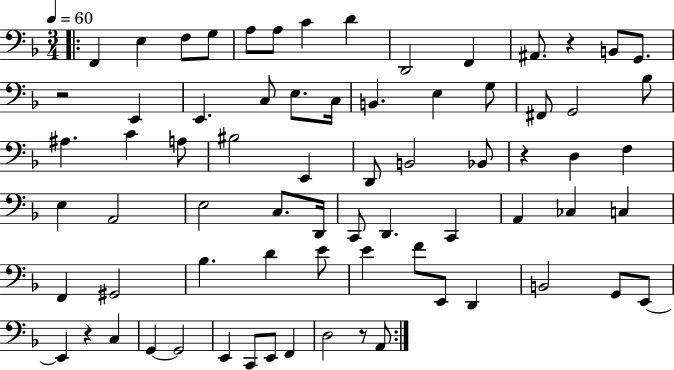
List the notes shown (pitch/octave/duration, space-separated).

F2/q E3/q F3/e G3/e A3/e A3/e C4/q D4/q D2/h F2/q A#2/e. R/q B2/e G2/e. R/h E2/q E2/q. C3/e E3/e. C3/s B2/q. E3/q G3/e F#2/e G2/h Bb3/e A#3/q. C4/q A3/e B#3/h E2/q D2/e B2/h Bb2/e R/q D3/q F3/q E3/q A2/h E3/h C3/e. D2/s C2/e D2/q. C2/q A2/q Cb3/q C3/q F2/q G#2/h Bb3/q. D4/q E4/e E4/q F4/e E2/e D2/q B2/h G2/e E2/e E2/q R/q C3/q G2/q G2/h E2/q C2/e E2/e F2/q D3/h R/e A2/e